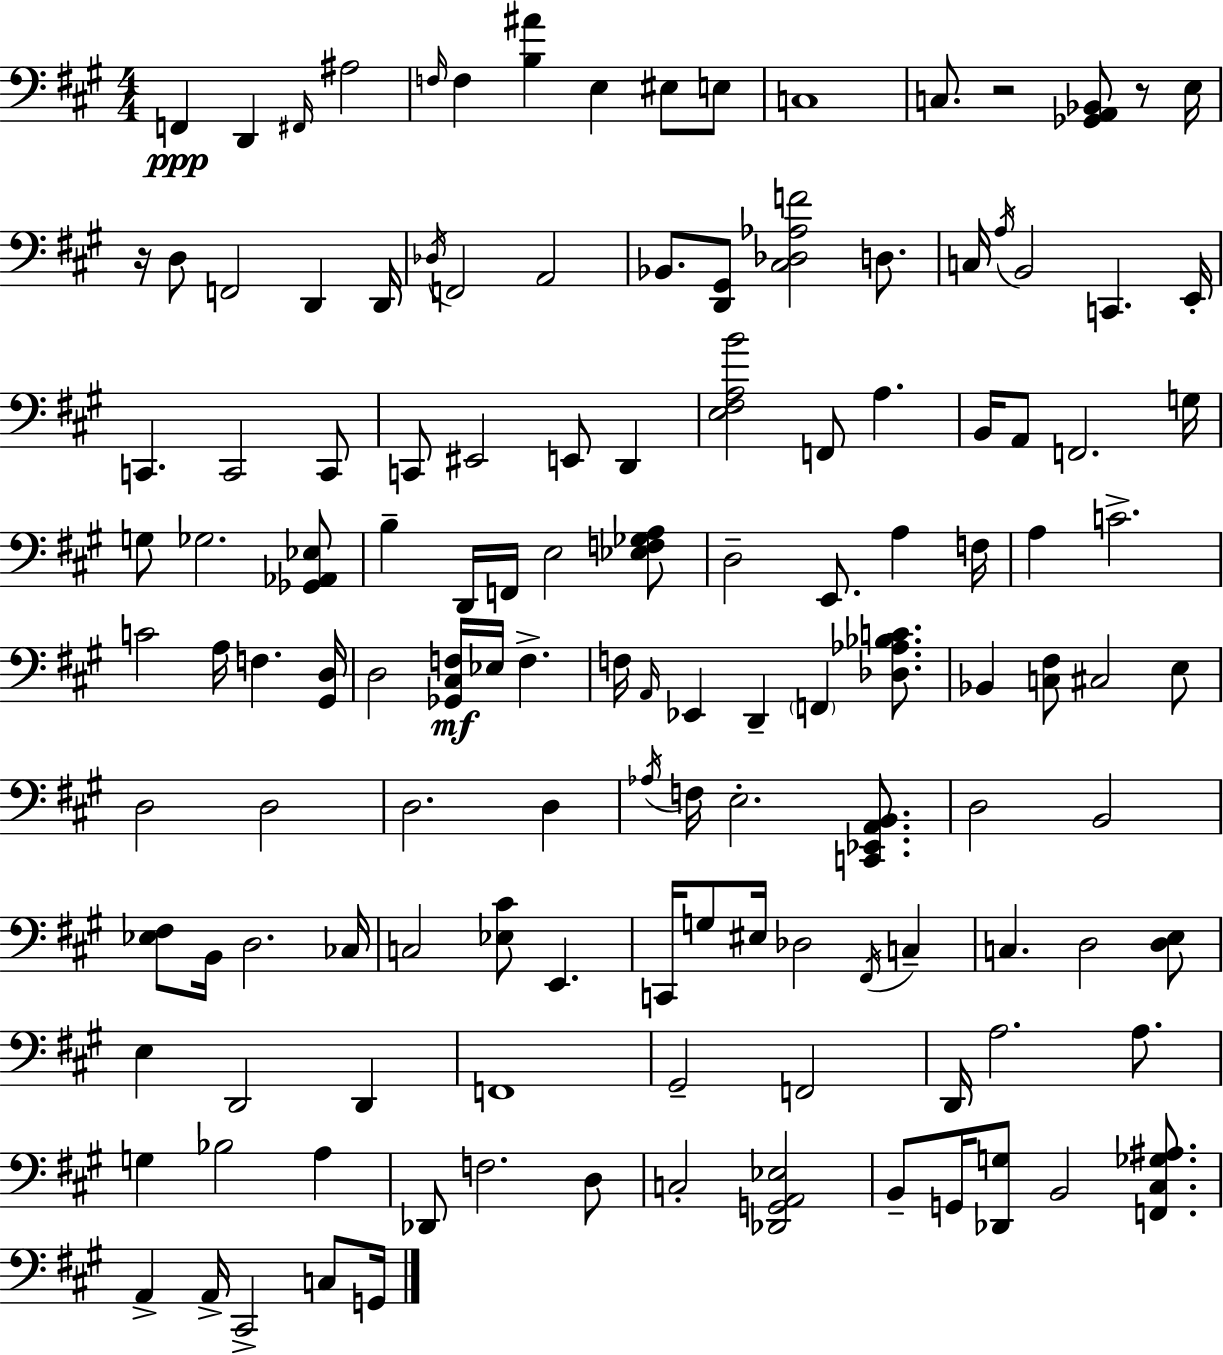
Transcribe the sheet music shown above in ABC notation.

X:1
T:
M:4/4
L:1/8
K:A clef=bass
!ppp!=F,,2 D,,2 {^F,,/2} ^A,4 | {=F,/2} =F,2 [B,^A]2 E,2 ^E, =E, | =C,8 | =C,3/2 z4 [_G,,A,,_B,,] z E,/2 |
z/2 D, =F,,4 D,,2 D,,/2 | {/_D,/2} =F,,4 A,,4 | _B,,3/2 [D,,G,,] [C,_D,_A,=F]4 =D,3/2 | =C,/2 {/A,/2} B,,4 =C,,3 .E,,/2 |
=C,,3 =C,,4 =C,, | =C,, ^E,,4 =E,, D,,2 | [E,F,A,B]4 =F,, A,3 | B,,/2 A,, =F,,6 =G,/2 |
=G, _G,6 [_G,,_A,,_E,] | !tenuto!B,2 D,,/2 =F,,/2 E,4 [_E,=F,_G,A,] | !tenuto!D,4 E,,3/2 A,2 =F,/2 | A,2 !accent!=C6 |
=C4 A,/2 =F,3 [G,,D,]/2 | D,4 !mf![_G,,C,=F,]/2 _E,/2 !accent!=F,3 | =F,/2 {A,,/2} _E,,2 !tenuto!D,,2 =F,,2 [_D,_A,_B,=C]3/2 | _B,,2 [=C,F,] ^C,4 E, |
D,4 D,4 | D,6 D,2 | {/_A,/2} =F,/2 .E,6 [=C,,_E,,=A,,B,,]3/2 | D,4 B,,4 |
[_E,F,] B,,/2 D,6 _C,/2 | =C,4 [_E,^C] =E,,3 | =C,,/2 =G, ^E,/2 _D,4 {/F,,/2} !tenuto!=C,2 | =C,3 D,4 [D,E,] |
E,2 D,,4 D,,2 | =F,,8 | !tenuto!G,,4 =F,,4 | D,,/2 A,6 A,3/2 |
=G,2 _B,4 A,2 | _D,, =F,6 =D, | .=C,4 [_D,,=G,,A,,_E,]4 | !tenuto!B,, =G,,/2 [_D,,=G,] B,,4 [=F,,C,_G,^A,]3/2 |
!accent!A,,2 !accent!A,,/2 !accent!C,,4 =C, =G,,/2 |]